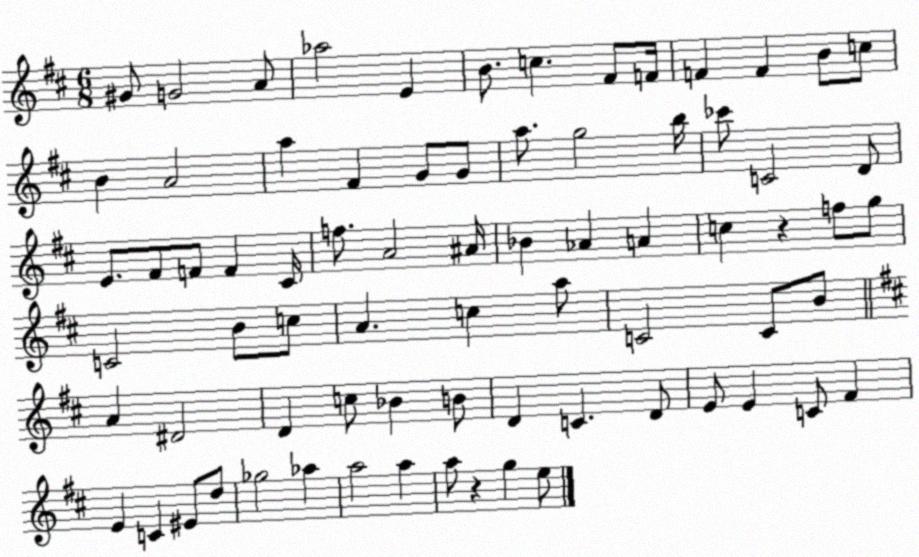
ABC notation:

X:1
T:
M:6/8
L:1/8
K:D
^G =G4 A | _a4 E2 | B3/2 =c3 F =F/2 | =F2 =F2 B =c |
B2 A4 | a2 F2 G G | a3/2 g4 b/2 | _c' =C4 D |
E3/2 F =F =F2 C/2 | =f3/2 A4 ^A/2 | _B2 _A2 =A2 | =c2 z2 =f g |
=C4 B =c | A3 =c2 a | =C4 =C B ||
K:D
A2 ^D4 | D2 =c _B2 =B | D2 =C3 D | E E2 =C F2 |
E2 =C2 ^E d | _g4 _a2 | a4 a2 | a z2 g2 e |]